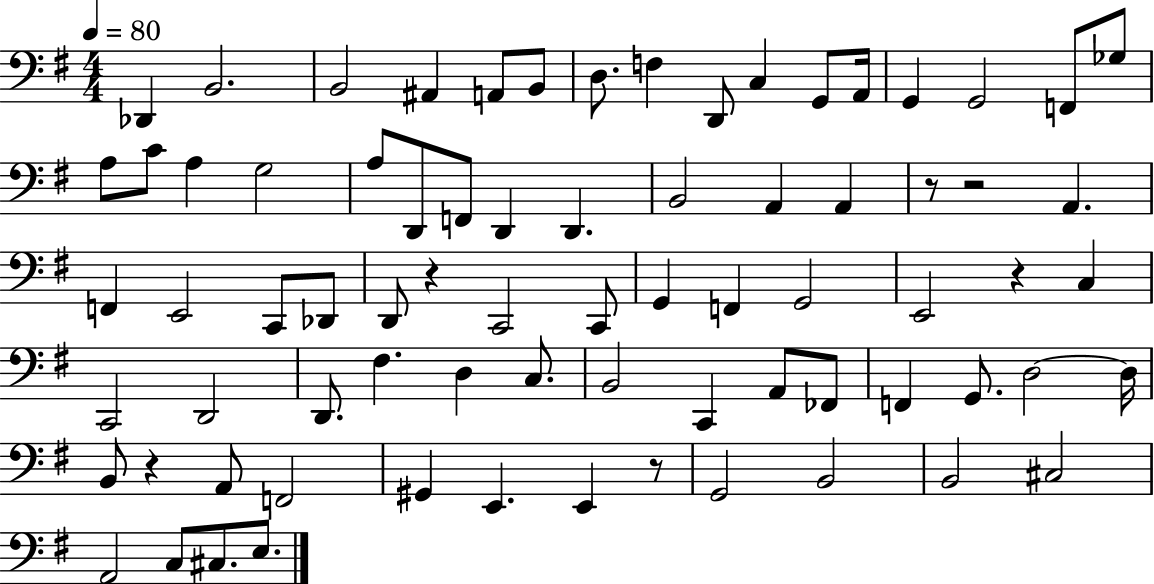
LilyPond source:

{
  \clef bass
  \numericTimeSignature
  \time 4/4
  \key g \major
  \tempo 4 = 80
  des,4 b,2. | b,2 ais,4 a,8 b,8 | d8. f4 d,8 c4 g,8 a,16 | g,4 g,2 f,8 ges8 | \break a8 c'8 a4 g2 | a8 d,8 f,8 d,4 d,4. | b,2 a,4 a,4 | r8 r2 a,4. | \break f,4 e,2 c,8 des,8 | d,8 r4 c,2 c,8 | g,4 f,4 g,2 | e,2 r4 c4 | \break c,2 d,2 | d,8. fis4. d4 c8. | b,2 c,4 a,8 fes,8 | f,4 g,8. d2~ d16 | \break b,8 r4 a,8 f,2 | gis,4 e,4. e,4 r8 | g,2 b,2 | b,2 cis2 | \break a,2 c8 cis8. e8. | \bar "|."
}